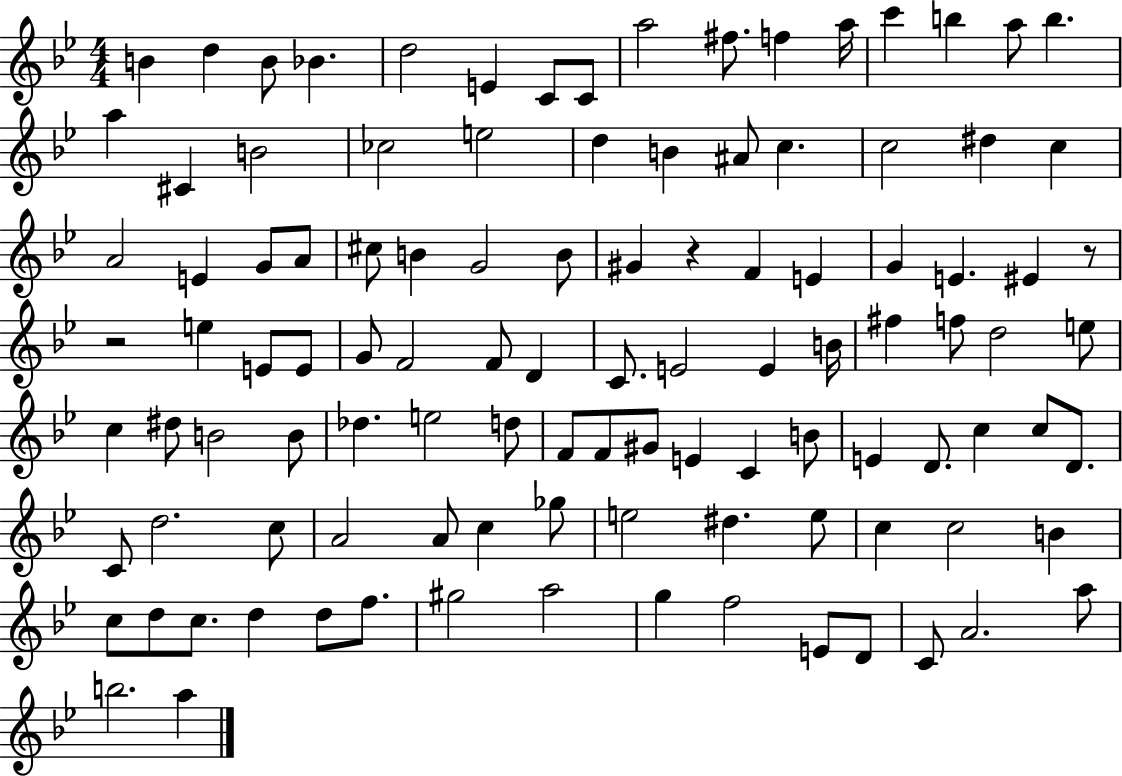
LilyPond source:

{
  \clef treble
  \numericTimeSignature
  \time 4/4
  \key bes \major
  b'4 d''4 b'8 bes'4. | d''2 e'4 c'8 c'8 | a''2 fis''8. f''4 a''16 | c'''4 b''4 a''8 b''4. | \break a''4 cis'4 b'2 | ces''2 e''2 | d''4 b'4 ais'8 c''4. | c''2 dis''4 c''4 | \break a'2 e'4 g'8 a'8 | cis''8 b'4 g'2 b'8 | gis'4 r4 f'4 e'4 | g'4 e'4. eis'4 r8 | \break r2 e''4 e'8 e'8 | g'8 f'2 f'8 d'4 | c'8. e'2 e'4 b'16 | fis''4 f''8 d''2 e''8 | \break c''4 dis''8 b'2 b'8 | des''4. e''2 d''8 | f'8 f'8 gis'8 e'4 c'4 b'8 | e'4 d'8. c''4 c''8 d'8. | \break c'8 d''2. c''8 | a'2 a'8 c''4 ges''8 | e''2 dis''4. e''8 | c''4 c''2 b'4 | \break c''8 d''8 c''8. d''4 d''8 f''8. | gis''2 a''2 | g''4 f''2 e'8 d'8 | c'8 a'2. a''8 | \break b''2. a''4 | \bar "|."
}